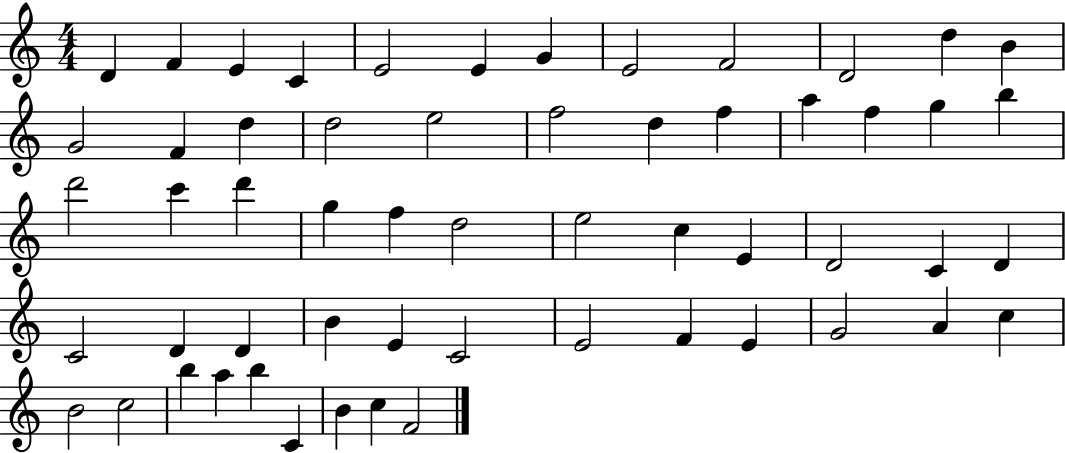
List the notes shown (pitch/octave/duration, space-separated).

D4/q F4/q E4/q C4/q E4/h E4/q G4/q E4/h F4/h D4/h D5/q B4/q G4/h F4/q D5/q D5/h E5/h F5/h D5/q F5/q A5/q F5/q G5/q B5/q D6/h C6/q D6/q G5/q F5/q D5/h E5/h C5/q E4/q D4/h C4/q D4/q C4/h D4/q D4/q B4/q E4/q C4/h E4/h F4/q E4/q G4/h A4/q C5/q B4/h C5/h B5/q A5/q B5/q C4/q B4/q C5/q F4/h